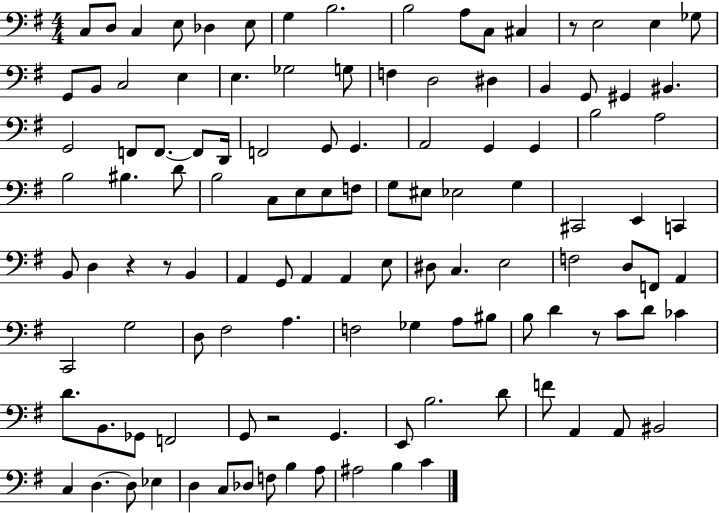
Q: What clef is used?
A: bass